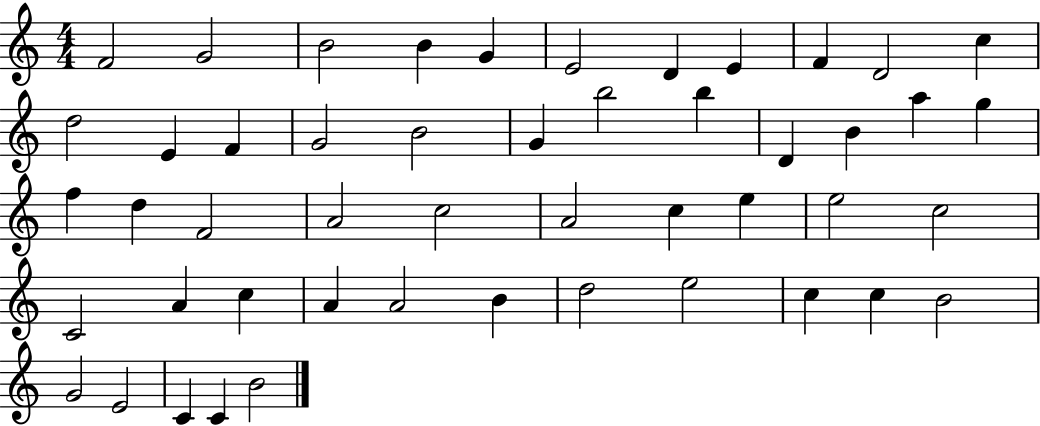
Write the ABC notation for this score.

X:1
T:
M:4/4
L:1/8
K:C
F4 G4 | B4 B2 G2 | E4 D2 E2 | F2 D4 c2 |
d4 E2 F2 | G4 B4 | G2 b4 b2 | D2 B2 a2 g2 |
f2 d2 F4 | A4 c4 | A4 c2 e2 | e4 c4 |
C4 A2 c2 | A2 A4 B2 | d4 e4 | c2 c2 B4 |
G4 E4 | C2 C2 B4 |]